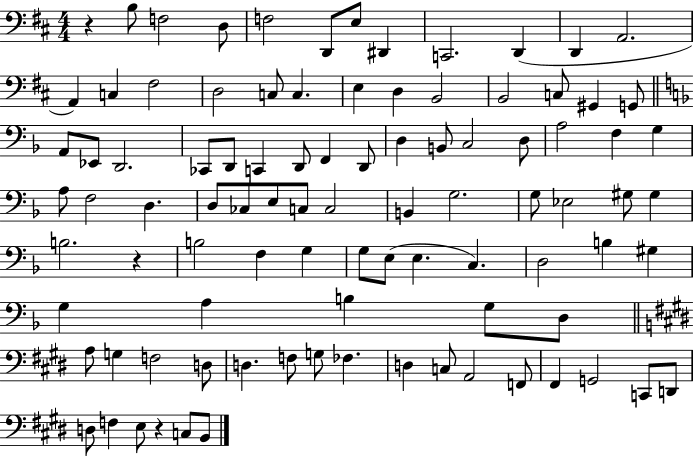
{
  \clef bass
  \numericTimeSignature
  \time 4/4
  \key d \major
  r4 b8 f2 d8 | f2 d,8 e8 dis,4 | c,2. d,4( | d,4 a,2. | \break a,4) c4 fis2 | d2 c8 c4. | e4 d4 b,2 | b,2 c8 gis,4 g,8 | \break \bar "||" \break \key f \major a,8 ees,8 d,2. | ces,8 d,8 c,4 d,8 f,4 d,8 | d4 b,8 c2 d8 | a2 f4 g4 | \break a8 f2 d4. | d8 ces8 e8 c8 c2 | b,4 g2. | g8 ees2 gis8 gis4 | \break b2. r4 | b2 f4 g4 | g8 e8( e4. c4.) | d2 b4 gis4 | \break g4 a4 b4 g8 d8 | \bar "||" \break \key e \major a8 g4 f2 d8 | d4. f8 g8 fes4. | d4 c8 a,2 f,8 | fis,4 g,2 c,8 d,8 | \break d8 f4 e8 r4 c8 b,8 | \bar "|."
}